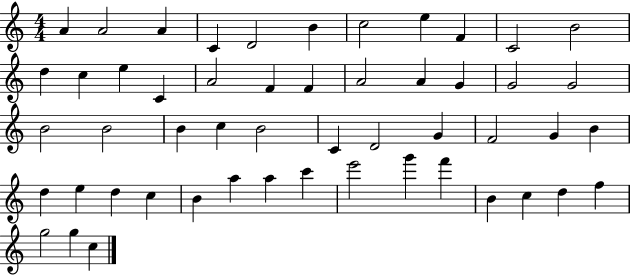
A4/q A4/h A4/q C4/q D4/h B4/q C5/h E5/q F4/q C4/h B4/h D5/q C5/q E5/q C4/q A4/h F4/q F4/q A4/h A4/q G4/q G4/h G4/h B4/h B4/h B4/q C5/q B4/h C4/q D4/h G4/q F4/h G4/q B4/q D5/q E5/q D5/q C5/q B4/q A5/q A5/q C6/q E6/h G6/q F6/q B4/q C5/q D5/q F5/q G5/h G5/q C5/q